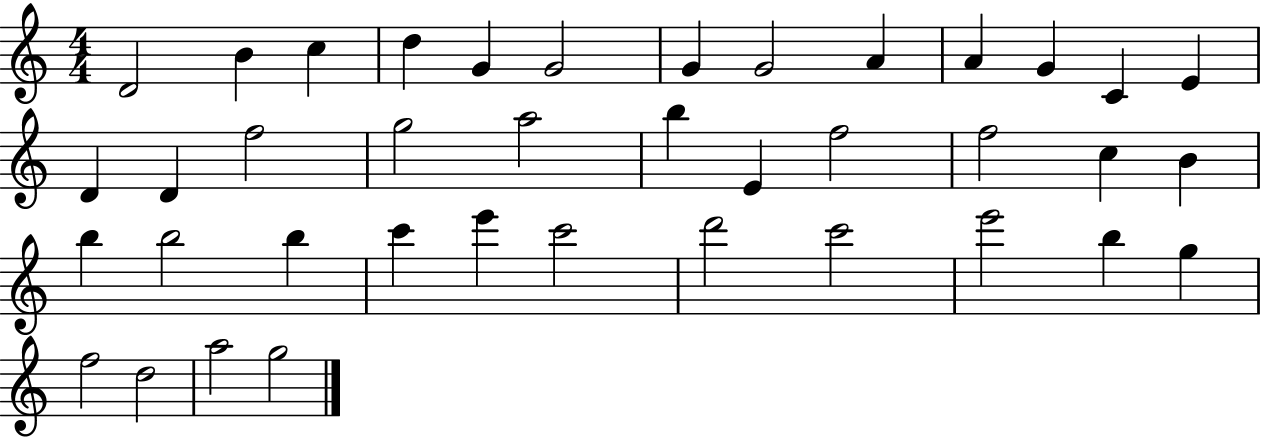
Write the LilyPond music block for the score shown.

{
  \clef treble
  \numericTimeSignature
  \time 4/4
  \key c \major
  d'2 b'4 c''4 | d''4 g'4 g'2 | g'4 g'2 a'4 | a'4 g'4 c'4 e'4 | \break d'4 d'4 f''2 | g''2 a''2 | b''4 e'4 f''2 | f''2 c''4 b'4 | \break b''4 b''2 b''4 | c'''4 e'''4 c'''2 | d'''2 c'''2 | e'''2 b''4 g''4 | \break f''2 d''2 | a''2 g''2 | \bar "|."
}